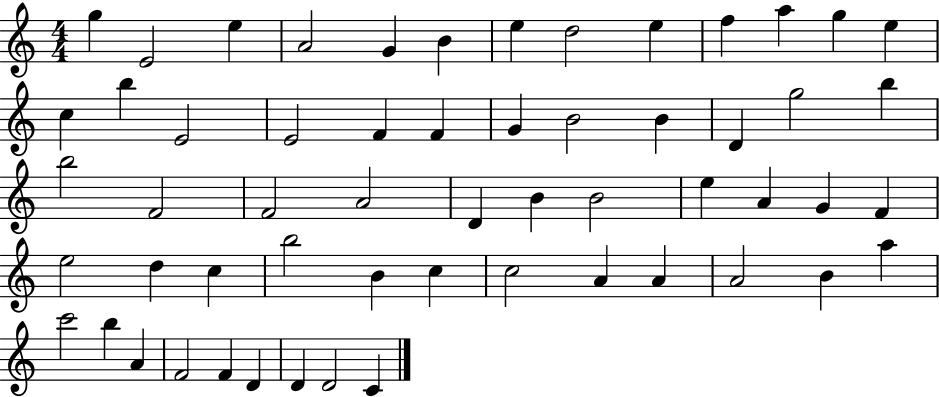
G5/q E4/h E5/q A4/h G4/q B4/q E5/q D5/h E5/q F5/q A5/q G5/q E5/q C5/q B5/q E4/h E4/h F4/q F4/q G4/q B4/h B4/q D4/q G5/h B5/q B5/h F4/h F4/h A4/h D4/q B4/q B4/h E5/q A4/q G4/q F4/q E5/h D5/q C5/q B5/h B4/q C5/q C5/h A4/q A4/q A4/h B4/q A5/q C6/h B5/q A4/q F4/h F4/q D4/q D4/q D4/h C4/q